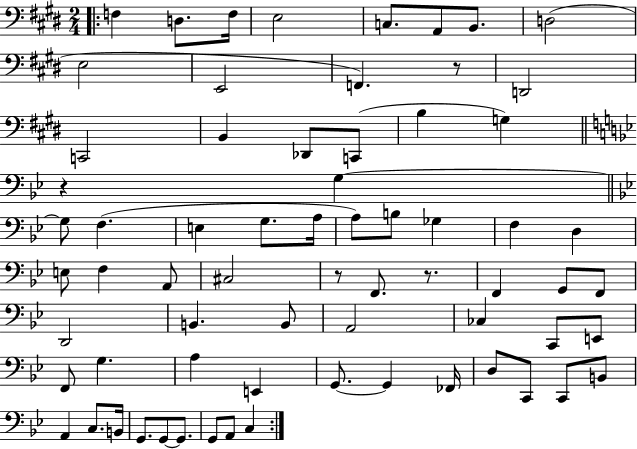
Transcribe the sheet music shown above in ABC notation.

X:1
T:
M:2/4
L:1/8
K:E clef=bass
|: =F,2 =D,3/2 =F,/2 | E,4 | =C,3/2 A,, B,,3/2 | (=D,4 |
E,4 | E,,4 | =F,,3) z | =D,,4 |
=C,,4 | B,,2 _D,, (=C,, | B,2 =G,2) ||
K:Bb clef=bass
z2 G,2- ||
K:Gm clef=bass
G, (F,3 | =E,2 G,3/2 A,/2 | A,) =B, _G,2 | F,2 D,2 |
=E, F,2 A,, | ^C,4 | z F,,3/2 z3/2 | F,,2 G,, F,, |
D,,4 | =B,,3 =B,, | A,,4 | _C,2 =C,, =E,, |
F,, G,3 | A,2 =E,,2 | G,,3/2- G,,2 _F,,/2 | D, C,, C,, =B,, |
A,,2 C,3/2 =B,,/2 | G,,3/2 G,,- G,,3/2 | G,, A,, C,2 :|